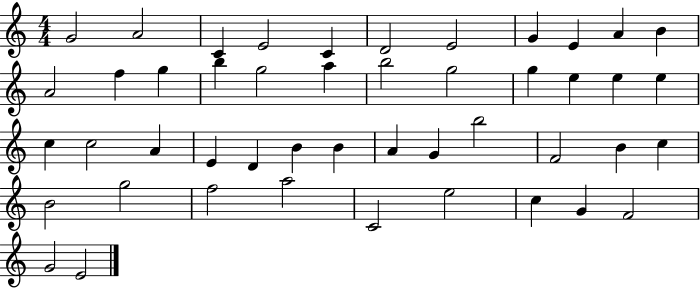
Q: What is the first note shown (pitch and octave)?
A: G4